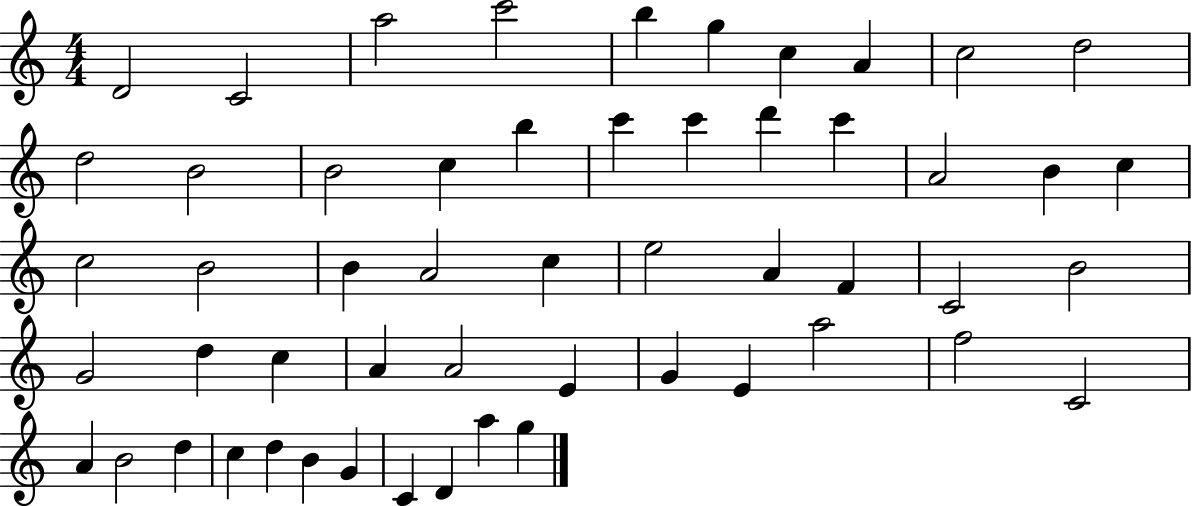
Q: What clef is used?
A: treble